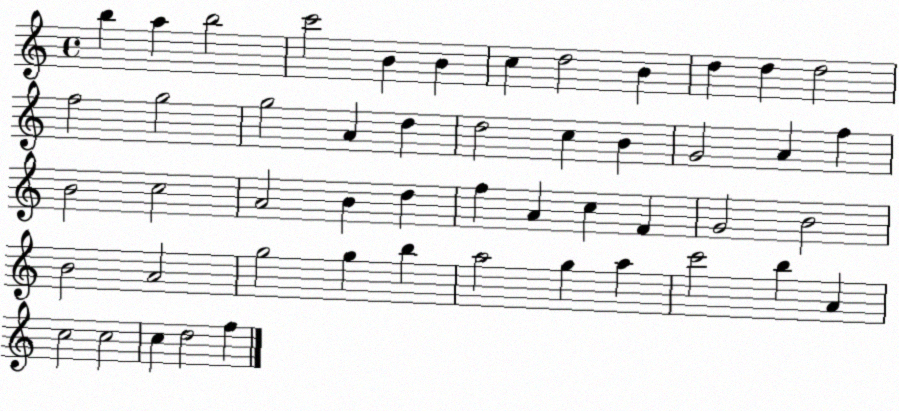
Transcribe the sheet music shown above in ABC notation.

X:1
T:
M:C
L:1/8
K:C
b2 a2 b4 | c'4 B2 B2 | c2 d4 B2 | d2 d2 d4 |
f4 g4 | g4 A2 d2 | d4 c2 B2 | G4 A2 f2 |
B4 c4 | A4 B2 d2 | f2 A2 c2 F2 | G4 B4 |
B4 A4 | g4 g2 b2 | a4 g2 a2 | c'4 b2 A2 |
c4 c4 | c2 d4 f2 |]